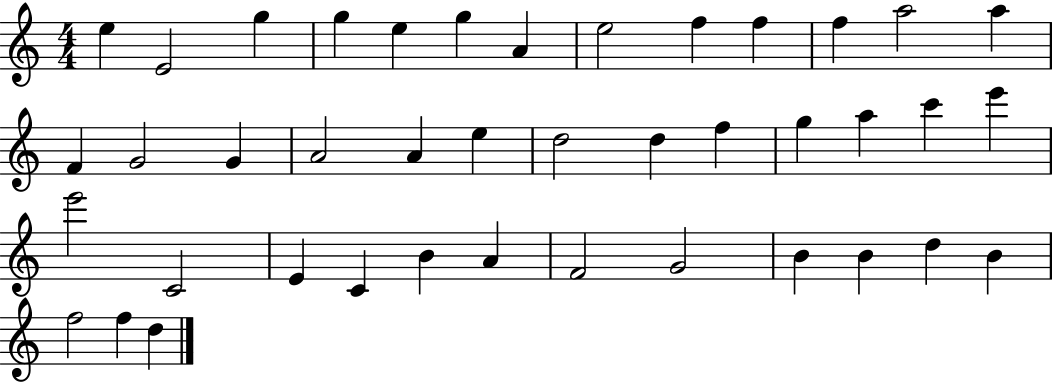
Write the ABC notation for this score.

X:1
T:
M:4/4
L:1/8
K:C
e2 E4 g2 | g2 e2 g2 A2 | e4 f2 f2 | f2 a4 a2 |
F2 G4 G2 | A4 A2 e2 | d4 d2 f2 | g2 a2 c'2 e'2 |
e'4 C4 | E2 C2 B2 A2 | F4 G4 | B2 B2 d2 B2 |
f4 f2 d2 |]